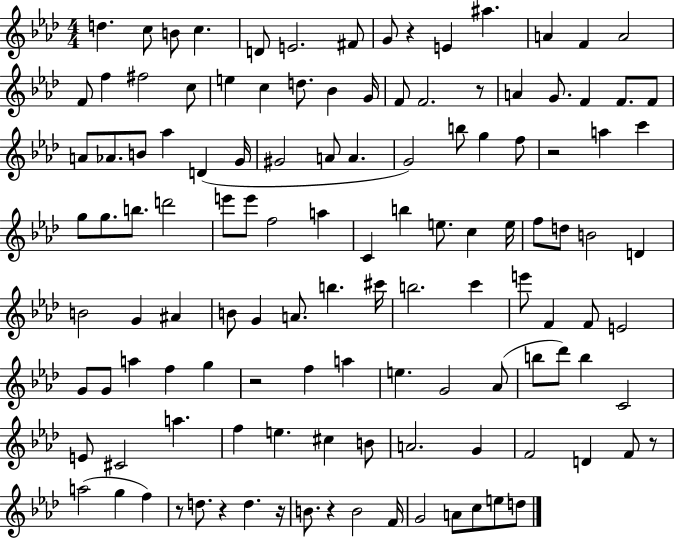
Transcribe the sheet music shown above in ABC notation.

X:1
T:
M:4/4
L:1/8
K:Ab
=d3 c =B c3 | =D =E6 ^F | G z2 =E2 ^a3 | =A2 F2 =A4 |
F f2 ^f4 c | =e2 c2 =d3/2 B2 G/2 | F F6 z | =A2 G3/2 F2 F3/2 F |
=A _A3/2 =B _a2 (=D2 G/2 | ^G4 =A =A3 | G4) =b g2 f | z4 =a2 c'2 |
g g3/2 =b3/2 =d'4 | =e' =e' f4 =a2 | C2 =b2 =e3/2 c2 =e/2 | f =d =B4 =D2 |
=B4 G2 ^A2 | =B G2 =A3/2 =b3 ^c'/2 | =b6 c'2 | =e' F2 F =E4 |
G G =a2 f2 g2 | z4 f2 =a2 | =e3 G4 (A | =b d') =b2 C4 |
=E ^C4 =a3 | f2 =e3 ^c2 =B | =A6 G2 | F4 =D2 F z |
(=a4 g2 f2) | z =d3/2 z2 =d3 z/2 | =B3/2 z2 =B4 F/2 | G4 =A c =e =d |]